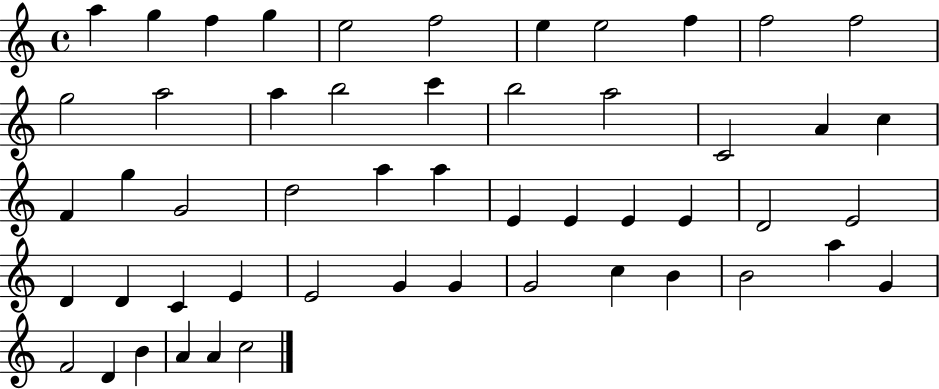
A5/q G5/q F5/q G5/q E5/h F5/h E5/q E5/h F5/q F5/h F5/h G5/h A5/h A5/q B5/h C6/q B5/h A5/h C4/h A4/q C5/q F4/q G5/q G4/h D5/h A5/q A5/q E4/q E4/q E4/q E4/q D4/h E4/h D4/q D4/q C4/q E4/q E4/h G4/q G4/q G4/h C5/q B4/q B4/h A5/q G4/q F4/h D4/q B4/q A4/q A4/q C5/h